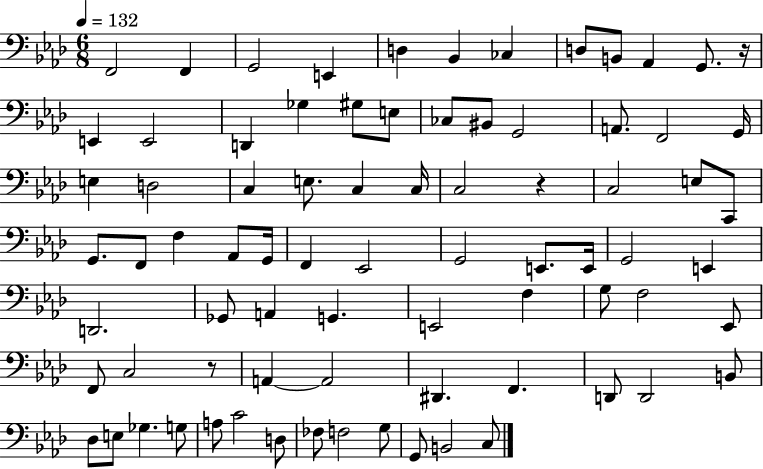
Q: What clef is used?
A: bass